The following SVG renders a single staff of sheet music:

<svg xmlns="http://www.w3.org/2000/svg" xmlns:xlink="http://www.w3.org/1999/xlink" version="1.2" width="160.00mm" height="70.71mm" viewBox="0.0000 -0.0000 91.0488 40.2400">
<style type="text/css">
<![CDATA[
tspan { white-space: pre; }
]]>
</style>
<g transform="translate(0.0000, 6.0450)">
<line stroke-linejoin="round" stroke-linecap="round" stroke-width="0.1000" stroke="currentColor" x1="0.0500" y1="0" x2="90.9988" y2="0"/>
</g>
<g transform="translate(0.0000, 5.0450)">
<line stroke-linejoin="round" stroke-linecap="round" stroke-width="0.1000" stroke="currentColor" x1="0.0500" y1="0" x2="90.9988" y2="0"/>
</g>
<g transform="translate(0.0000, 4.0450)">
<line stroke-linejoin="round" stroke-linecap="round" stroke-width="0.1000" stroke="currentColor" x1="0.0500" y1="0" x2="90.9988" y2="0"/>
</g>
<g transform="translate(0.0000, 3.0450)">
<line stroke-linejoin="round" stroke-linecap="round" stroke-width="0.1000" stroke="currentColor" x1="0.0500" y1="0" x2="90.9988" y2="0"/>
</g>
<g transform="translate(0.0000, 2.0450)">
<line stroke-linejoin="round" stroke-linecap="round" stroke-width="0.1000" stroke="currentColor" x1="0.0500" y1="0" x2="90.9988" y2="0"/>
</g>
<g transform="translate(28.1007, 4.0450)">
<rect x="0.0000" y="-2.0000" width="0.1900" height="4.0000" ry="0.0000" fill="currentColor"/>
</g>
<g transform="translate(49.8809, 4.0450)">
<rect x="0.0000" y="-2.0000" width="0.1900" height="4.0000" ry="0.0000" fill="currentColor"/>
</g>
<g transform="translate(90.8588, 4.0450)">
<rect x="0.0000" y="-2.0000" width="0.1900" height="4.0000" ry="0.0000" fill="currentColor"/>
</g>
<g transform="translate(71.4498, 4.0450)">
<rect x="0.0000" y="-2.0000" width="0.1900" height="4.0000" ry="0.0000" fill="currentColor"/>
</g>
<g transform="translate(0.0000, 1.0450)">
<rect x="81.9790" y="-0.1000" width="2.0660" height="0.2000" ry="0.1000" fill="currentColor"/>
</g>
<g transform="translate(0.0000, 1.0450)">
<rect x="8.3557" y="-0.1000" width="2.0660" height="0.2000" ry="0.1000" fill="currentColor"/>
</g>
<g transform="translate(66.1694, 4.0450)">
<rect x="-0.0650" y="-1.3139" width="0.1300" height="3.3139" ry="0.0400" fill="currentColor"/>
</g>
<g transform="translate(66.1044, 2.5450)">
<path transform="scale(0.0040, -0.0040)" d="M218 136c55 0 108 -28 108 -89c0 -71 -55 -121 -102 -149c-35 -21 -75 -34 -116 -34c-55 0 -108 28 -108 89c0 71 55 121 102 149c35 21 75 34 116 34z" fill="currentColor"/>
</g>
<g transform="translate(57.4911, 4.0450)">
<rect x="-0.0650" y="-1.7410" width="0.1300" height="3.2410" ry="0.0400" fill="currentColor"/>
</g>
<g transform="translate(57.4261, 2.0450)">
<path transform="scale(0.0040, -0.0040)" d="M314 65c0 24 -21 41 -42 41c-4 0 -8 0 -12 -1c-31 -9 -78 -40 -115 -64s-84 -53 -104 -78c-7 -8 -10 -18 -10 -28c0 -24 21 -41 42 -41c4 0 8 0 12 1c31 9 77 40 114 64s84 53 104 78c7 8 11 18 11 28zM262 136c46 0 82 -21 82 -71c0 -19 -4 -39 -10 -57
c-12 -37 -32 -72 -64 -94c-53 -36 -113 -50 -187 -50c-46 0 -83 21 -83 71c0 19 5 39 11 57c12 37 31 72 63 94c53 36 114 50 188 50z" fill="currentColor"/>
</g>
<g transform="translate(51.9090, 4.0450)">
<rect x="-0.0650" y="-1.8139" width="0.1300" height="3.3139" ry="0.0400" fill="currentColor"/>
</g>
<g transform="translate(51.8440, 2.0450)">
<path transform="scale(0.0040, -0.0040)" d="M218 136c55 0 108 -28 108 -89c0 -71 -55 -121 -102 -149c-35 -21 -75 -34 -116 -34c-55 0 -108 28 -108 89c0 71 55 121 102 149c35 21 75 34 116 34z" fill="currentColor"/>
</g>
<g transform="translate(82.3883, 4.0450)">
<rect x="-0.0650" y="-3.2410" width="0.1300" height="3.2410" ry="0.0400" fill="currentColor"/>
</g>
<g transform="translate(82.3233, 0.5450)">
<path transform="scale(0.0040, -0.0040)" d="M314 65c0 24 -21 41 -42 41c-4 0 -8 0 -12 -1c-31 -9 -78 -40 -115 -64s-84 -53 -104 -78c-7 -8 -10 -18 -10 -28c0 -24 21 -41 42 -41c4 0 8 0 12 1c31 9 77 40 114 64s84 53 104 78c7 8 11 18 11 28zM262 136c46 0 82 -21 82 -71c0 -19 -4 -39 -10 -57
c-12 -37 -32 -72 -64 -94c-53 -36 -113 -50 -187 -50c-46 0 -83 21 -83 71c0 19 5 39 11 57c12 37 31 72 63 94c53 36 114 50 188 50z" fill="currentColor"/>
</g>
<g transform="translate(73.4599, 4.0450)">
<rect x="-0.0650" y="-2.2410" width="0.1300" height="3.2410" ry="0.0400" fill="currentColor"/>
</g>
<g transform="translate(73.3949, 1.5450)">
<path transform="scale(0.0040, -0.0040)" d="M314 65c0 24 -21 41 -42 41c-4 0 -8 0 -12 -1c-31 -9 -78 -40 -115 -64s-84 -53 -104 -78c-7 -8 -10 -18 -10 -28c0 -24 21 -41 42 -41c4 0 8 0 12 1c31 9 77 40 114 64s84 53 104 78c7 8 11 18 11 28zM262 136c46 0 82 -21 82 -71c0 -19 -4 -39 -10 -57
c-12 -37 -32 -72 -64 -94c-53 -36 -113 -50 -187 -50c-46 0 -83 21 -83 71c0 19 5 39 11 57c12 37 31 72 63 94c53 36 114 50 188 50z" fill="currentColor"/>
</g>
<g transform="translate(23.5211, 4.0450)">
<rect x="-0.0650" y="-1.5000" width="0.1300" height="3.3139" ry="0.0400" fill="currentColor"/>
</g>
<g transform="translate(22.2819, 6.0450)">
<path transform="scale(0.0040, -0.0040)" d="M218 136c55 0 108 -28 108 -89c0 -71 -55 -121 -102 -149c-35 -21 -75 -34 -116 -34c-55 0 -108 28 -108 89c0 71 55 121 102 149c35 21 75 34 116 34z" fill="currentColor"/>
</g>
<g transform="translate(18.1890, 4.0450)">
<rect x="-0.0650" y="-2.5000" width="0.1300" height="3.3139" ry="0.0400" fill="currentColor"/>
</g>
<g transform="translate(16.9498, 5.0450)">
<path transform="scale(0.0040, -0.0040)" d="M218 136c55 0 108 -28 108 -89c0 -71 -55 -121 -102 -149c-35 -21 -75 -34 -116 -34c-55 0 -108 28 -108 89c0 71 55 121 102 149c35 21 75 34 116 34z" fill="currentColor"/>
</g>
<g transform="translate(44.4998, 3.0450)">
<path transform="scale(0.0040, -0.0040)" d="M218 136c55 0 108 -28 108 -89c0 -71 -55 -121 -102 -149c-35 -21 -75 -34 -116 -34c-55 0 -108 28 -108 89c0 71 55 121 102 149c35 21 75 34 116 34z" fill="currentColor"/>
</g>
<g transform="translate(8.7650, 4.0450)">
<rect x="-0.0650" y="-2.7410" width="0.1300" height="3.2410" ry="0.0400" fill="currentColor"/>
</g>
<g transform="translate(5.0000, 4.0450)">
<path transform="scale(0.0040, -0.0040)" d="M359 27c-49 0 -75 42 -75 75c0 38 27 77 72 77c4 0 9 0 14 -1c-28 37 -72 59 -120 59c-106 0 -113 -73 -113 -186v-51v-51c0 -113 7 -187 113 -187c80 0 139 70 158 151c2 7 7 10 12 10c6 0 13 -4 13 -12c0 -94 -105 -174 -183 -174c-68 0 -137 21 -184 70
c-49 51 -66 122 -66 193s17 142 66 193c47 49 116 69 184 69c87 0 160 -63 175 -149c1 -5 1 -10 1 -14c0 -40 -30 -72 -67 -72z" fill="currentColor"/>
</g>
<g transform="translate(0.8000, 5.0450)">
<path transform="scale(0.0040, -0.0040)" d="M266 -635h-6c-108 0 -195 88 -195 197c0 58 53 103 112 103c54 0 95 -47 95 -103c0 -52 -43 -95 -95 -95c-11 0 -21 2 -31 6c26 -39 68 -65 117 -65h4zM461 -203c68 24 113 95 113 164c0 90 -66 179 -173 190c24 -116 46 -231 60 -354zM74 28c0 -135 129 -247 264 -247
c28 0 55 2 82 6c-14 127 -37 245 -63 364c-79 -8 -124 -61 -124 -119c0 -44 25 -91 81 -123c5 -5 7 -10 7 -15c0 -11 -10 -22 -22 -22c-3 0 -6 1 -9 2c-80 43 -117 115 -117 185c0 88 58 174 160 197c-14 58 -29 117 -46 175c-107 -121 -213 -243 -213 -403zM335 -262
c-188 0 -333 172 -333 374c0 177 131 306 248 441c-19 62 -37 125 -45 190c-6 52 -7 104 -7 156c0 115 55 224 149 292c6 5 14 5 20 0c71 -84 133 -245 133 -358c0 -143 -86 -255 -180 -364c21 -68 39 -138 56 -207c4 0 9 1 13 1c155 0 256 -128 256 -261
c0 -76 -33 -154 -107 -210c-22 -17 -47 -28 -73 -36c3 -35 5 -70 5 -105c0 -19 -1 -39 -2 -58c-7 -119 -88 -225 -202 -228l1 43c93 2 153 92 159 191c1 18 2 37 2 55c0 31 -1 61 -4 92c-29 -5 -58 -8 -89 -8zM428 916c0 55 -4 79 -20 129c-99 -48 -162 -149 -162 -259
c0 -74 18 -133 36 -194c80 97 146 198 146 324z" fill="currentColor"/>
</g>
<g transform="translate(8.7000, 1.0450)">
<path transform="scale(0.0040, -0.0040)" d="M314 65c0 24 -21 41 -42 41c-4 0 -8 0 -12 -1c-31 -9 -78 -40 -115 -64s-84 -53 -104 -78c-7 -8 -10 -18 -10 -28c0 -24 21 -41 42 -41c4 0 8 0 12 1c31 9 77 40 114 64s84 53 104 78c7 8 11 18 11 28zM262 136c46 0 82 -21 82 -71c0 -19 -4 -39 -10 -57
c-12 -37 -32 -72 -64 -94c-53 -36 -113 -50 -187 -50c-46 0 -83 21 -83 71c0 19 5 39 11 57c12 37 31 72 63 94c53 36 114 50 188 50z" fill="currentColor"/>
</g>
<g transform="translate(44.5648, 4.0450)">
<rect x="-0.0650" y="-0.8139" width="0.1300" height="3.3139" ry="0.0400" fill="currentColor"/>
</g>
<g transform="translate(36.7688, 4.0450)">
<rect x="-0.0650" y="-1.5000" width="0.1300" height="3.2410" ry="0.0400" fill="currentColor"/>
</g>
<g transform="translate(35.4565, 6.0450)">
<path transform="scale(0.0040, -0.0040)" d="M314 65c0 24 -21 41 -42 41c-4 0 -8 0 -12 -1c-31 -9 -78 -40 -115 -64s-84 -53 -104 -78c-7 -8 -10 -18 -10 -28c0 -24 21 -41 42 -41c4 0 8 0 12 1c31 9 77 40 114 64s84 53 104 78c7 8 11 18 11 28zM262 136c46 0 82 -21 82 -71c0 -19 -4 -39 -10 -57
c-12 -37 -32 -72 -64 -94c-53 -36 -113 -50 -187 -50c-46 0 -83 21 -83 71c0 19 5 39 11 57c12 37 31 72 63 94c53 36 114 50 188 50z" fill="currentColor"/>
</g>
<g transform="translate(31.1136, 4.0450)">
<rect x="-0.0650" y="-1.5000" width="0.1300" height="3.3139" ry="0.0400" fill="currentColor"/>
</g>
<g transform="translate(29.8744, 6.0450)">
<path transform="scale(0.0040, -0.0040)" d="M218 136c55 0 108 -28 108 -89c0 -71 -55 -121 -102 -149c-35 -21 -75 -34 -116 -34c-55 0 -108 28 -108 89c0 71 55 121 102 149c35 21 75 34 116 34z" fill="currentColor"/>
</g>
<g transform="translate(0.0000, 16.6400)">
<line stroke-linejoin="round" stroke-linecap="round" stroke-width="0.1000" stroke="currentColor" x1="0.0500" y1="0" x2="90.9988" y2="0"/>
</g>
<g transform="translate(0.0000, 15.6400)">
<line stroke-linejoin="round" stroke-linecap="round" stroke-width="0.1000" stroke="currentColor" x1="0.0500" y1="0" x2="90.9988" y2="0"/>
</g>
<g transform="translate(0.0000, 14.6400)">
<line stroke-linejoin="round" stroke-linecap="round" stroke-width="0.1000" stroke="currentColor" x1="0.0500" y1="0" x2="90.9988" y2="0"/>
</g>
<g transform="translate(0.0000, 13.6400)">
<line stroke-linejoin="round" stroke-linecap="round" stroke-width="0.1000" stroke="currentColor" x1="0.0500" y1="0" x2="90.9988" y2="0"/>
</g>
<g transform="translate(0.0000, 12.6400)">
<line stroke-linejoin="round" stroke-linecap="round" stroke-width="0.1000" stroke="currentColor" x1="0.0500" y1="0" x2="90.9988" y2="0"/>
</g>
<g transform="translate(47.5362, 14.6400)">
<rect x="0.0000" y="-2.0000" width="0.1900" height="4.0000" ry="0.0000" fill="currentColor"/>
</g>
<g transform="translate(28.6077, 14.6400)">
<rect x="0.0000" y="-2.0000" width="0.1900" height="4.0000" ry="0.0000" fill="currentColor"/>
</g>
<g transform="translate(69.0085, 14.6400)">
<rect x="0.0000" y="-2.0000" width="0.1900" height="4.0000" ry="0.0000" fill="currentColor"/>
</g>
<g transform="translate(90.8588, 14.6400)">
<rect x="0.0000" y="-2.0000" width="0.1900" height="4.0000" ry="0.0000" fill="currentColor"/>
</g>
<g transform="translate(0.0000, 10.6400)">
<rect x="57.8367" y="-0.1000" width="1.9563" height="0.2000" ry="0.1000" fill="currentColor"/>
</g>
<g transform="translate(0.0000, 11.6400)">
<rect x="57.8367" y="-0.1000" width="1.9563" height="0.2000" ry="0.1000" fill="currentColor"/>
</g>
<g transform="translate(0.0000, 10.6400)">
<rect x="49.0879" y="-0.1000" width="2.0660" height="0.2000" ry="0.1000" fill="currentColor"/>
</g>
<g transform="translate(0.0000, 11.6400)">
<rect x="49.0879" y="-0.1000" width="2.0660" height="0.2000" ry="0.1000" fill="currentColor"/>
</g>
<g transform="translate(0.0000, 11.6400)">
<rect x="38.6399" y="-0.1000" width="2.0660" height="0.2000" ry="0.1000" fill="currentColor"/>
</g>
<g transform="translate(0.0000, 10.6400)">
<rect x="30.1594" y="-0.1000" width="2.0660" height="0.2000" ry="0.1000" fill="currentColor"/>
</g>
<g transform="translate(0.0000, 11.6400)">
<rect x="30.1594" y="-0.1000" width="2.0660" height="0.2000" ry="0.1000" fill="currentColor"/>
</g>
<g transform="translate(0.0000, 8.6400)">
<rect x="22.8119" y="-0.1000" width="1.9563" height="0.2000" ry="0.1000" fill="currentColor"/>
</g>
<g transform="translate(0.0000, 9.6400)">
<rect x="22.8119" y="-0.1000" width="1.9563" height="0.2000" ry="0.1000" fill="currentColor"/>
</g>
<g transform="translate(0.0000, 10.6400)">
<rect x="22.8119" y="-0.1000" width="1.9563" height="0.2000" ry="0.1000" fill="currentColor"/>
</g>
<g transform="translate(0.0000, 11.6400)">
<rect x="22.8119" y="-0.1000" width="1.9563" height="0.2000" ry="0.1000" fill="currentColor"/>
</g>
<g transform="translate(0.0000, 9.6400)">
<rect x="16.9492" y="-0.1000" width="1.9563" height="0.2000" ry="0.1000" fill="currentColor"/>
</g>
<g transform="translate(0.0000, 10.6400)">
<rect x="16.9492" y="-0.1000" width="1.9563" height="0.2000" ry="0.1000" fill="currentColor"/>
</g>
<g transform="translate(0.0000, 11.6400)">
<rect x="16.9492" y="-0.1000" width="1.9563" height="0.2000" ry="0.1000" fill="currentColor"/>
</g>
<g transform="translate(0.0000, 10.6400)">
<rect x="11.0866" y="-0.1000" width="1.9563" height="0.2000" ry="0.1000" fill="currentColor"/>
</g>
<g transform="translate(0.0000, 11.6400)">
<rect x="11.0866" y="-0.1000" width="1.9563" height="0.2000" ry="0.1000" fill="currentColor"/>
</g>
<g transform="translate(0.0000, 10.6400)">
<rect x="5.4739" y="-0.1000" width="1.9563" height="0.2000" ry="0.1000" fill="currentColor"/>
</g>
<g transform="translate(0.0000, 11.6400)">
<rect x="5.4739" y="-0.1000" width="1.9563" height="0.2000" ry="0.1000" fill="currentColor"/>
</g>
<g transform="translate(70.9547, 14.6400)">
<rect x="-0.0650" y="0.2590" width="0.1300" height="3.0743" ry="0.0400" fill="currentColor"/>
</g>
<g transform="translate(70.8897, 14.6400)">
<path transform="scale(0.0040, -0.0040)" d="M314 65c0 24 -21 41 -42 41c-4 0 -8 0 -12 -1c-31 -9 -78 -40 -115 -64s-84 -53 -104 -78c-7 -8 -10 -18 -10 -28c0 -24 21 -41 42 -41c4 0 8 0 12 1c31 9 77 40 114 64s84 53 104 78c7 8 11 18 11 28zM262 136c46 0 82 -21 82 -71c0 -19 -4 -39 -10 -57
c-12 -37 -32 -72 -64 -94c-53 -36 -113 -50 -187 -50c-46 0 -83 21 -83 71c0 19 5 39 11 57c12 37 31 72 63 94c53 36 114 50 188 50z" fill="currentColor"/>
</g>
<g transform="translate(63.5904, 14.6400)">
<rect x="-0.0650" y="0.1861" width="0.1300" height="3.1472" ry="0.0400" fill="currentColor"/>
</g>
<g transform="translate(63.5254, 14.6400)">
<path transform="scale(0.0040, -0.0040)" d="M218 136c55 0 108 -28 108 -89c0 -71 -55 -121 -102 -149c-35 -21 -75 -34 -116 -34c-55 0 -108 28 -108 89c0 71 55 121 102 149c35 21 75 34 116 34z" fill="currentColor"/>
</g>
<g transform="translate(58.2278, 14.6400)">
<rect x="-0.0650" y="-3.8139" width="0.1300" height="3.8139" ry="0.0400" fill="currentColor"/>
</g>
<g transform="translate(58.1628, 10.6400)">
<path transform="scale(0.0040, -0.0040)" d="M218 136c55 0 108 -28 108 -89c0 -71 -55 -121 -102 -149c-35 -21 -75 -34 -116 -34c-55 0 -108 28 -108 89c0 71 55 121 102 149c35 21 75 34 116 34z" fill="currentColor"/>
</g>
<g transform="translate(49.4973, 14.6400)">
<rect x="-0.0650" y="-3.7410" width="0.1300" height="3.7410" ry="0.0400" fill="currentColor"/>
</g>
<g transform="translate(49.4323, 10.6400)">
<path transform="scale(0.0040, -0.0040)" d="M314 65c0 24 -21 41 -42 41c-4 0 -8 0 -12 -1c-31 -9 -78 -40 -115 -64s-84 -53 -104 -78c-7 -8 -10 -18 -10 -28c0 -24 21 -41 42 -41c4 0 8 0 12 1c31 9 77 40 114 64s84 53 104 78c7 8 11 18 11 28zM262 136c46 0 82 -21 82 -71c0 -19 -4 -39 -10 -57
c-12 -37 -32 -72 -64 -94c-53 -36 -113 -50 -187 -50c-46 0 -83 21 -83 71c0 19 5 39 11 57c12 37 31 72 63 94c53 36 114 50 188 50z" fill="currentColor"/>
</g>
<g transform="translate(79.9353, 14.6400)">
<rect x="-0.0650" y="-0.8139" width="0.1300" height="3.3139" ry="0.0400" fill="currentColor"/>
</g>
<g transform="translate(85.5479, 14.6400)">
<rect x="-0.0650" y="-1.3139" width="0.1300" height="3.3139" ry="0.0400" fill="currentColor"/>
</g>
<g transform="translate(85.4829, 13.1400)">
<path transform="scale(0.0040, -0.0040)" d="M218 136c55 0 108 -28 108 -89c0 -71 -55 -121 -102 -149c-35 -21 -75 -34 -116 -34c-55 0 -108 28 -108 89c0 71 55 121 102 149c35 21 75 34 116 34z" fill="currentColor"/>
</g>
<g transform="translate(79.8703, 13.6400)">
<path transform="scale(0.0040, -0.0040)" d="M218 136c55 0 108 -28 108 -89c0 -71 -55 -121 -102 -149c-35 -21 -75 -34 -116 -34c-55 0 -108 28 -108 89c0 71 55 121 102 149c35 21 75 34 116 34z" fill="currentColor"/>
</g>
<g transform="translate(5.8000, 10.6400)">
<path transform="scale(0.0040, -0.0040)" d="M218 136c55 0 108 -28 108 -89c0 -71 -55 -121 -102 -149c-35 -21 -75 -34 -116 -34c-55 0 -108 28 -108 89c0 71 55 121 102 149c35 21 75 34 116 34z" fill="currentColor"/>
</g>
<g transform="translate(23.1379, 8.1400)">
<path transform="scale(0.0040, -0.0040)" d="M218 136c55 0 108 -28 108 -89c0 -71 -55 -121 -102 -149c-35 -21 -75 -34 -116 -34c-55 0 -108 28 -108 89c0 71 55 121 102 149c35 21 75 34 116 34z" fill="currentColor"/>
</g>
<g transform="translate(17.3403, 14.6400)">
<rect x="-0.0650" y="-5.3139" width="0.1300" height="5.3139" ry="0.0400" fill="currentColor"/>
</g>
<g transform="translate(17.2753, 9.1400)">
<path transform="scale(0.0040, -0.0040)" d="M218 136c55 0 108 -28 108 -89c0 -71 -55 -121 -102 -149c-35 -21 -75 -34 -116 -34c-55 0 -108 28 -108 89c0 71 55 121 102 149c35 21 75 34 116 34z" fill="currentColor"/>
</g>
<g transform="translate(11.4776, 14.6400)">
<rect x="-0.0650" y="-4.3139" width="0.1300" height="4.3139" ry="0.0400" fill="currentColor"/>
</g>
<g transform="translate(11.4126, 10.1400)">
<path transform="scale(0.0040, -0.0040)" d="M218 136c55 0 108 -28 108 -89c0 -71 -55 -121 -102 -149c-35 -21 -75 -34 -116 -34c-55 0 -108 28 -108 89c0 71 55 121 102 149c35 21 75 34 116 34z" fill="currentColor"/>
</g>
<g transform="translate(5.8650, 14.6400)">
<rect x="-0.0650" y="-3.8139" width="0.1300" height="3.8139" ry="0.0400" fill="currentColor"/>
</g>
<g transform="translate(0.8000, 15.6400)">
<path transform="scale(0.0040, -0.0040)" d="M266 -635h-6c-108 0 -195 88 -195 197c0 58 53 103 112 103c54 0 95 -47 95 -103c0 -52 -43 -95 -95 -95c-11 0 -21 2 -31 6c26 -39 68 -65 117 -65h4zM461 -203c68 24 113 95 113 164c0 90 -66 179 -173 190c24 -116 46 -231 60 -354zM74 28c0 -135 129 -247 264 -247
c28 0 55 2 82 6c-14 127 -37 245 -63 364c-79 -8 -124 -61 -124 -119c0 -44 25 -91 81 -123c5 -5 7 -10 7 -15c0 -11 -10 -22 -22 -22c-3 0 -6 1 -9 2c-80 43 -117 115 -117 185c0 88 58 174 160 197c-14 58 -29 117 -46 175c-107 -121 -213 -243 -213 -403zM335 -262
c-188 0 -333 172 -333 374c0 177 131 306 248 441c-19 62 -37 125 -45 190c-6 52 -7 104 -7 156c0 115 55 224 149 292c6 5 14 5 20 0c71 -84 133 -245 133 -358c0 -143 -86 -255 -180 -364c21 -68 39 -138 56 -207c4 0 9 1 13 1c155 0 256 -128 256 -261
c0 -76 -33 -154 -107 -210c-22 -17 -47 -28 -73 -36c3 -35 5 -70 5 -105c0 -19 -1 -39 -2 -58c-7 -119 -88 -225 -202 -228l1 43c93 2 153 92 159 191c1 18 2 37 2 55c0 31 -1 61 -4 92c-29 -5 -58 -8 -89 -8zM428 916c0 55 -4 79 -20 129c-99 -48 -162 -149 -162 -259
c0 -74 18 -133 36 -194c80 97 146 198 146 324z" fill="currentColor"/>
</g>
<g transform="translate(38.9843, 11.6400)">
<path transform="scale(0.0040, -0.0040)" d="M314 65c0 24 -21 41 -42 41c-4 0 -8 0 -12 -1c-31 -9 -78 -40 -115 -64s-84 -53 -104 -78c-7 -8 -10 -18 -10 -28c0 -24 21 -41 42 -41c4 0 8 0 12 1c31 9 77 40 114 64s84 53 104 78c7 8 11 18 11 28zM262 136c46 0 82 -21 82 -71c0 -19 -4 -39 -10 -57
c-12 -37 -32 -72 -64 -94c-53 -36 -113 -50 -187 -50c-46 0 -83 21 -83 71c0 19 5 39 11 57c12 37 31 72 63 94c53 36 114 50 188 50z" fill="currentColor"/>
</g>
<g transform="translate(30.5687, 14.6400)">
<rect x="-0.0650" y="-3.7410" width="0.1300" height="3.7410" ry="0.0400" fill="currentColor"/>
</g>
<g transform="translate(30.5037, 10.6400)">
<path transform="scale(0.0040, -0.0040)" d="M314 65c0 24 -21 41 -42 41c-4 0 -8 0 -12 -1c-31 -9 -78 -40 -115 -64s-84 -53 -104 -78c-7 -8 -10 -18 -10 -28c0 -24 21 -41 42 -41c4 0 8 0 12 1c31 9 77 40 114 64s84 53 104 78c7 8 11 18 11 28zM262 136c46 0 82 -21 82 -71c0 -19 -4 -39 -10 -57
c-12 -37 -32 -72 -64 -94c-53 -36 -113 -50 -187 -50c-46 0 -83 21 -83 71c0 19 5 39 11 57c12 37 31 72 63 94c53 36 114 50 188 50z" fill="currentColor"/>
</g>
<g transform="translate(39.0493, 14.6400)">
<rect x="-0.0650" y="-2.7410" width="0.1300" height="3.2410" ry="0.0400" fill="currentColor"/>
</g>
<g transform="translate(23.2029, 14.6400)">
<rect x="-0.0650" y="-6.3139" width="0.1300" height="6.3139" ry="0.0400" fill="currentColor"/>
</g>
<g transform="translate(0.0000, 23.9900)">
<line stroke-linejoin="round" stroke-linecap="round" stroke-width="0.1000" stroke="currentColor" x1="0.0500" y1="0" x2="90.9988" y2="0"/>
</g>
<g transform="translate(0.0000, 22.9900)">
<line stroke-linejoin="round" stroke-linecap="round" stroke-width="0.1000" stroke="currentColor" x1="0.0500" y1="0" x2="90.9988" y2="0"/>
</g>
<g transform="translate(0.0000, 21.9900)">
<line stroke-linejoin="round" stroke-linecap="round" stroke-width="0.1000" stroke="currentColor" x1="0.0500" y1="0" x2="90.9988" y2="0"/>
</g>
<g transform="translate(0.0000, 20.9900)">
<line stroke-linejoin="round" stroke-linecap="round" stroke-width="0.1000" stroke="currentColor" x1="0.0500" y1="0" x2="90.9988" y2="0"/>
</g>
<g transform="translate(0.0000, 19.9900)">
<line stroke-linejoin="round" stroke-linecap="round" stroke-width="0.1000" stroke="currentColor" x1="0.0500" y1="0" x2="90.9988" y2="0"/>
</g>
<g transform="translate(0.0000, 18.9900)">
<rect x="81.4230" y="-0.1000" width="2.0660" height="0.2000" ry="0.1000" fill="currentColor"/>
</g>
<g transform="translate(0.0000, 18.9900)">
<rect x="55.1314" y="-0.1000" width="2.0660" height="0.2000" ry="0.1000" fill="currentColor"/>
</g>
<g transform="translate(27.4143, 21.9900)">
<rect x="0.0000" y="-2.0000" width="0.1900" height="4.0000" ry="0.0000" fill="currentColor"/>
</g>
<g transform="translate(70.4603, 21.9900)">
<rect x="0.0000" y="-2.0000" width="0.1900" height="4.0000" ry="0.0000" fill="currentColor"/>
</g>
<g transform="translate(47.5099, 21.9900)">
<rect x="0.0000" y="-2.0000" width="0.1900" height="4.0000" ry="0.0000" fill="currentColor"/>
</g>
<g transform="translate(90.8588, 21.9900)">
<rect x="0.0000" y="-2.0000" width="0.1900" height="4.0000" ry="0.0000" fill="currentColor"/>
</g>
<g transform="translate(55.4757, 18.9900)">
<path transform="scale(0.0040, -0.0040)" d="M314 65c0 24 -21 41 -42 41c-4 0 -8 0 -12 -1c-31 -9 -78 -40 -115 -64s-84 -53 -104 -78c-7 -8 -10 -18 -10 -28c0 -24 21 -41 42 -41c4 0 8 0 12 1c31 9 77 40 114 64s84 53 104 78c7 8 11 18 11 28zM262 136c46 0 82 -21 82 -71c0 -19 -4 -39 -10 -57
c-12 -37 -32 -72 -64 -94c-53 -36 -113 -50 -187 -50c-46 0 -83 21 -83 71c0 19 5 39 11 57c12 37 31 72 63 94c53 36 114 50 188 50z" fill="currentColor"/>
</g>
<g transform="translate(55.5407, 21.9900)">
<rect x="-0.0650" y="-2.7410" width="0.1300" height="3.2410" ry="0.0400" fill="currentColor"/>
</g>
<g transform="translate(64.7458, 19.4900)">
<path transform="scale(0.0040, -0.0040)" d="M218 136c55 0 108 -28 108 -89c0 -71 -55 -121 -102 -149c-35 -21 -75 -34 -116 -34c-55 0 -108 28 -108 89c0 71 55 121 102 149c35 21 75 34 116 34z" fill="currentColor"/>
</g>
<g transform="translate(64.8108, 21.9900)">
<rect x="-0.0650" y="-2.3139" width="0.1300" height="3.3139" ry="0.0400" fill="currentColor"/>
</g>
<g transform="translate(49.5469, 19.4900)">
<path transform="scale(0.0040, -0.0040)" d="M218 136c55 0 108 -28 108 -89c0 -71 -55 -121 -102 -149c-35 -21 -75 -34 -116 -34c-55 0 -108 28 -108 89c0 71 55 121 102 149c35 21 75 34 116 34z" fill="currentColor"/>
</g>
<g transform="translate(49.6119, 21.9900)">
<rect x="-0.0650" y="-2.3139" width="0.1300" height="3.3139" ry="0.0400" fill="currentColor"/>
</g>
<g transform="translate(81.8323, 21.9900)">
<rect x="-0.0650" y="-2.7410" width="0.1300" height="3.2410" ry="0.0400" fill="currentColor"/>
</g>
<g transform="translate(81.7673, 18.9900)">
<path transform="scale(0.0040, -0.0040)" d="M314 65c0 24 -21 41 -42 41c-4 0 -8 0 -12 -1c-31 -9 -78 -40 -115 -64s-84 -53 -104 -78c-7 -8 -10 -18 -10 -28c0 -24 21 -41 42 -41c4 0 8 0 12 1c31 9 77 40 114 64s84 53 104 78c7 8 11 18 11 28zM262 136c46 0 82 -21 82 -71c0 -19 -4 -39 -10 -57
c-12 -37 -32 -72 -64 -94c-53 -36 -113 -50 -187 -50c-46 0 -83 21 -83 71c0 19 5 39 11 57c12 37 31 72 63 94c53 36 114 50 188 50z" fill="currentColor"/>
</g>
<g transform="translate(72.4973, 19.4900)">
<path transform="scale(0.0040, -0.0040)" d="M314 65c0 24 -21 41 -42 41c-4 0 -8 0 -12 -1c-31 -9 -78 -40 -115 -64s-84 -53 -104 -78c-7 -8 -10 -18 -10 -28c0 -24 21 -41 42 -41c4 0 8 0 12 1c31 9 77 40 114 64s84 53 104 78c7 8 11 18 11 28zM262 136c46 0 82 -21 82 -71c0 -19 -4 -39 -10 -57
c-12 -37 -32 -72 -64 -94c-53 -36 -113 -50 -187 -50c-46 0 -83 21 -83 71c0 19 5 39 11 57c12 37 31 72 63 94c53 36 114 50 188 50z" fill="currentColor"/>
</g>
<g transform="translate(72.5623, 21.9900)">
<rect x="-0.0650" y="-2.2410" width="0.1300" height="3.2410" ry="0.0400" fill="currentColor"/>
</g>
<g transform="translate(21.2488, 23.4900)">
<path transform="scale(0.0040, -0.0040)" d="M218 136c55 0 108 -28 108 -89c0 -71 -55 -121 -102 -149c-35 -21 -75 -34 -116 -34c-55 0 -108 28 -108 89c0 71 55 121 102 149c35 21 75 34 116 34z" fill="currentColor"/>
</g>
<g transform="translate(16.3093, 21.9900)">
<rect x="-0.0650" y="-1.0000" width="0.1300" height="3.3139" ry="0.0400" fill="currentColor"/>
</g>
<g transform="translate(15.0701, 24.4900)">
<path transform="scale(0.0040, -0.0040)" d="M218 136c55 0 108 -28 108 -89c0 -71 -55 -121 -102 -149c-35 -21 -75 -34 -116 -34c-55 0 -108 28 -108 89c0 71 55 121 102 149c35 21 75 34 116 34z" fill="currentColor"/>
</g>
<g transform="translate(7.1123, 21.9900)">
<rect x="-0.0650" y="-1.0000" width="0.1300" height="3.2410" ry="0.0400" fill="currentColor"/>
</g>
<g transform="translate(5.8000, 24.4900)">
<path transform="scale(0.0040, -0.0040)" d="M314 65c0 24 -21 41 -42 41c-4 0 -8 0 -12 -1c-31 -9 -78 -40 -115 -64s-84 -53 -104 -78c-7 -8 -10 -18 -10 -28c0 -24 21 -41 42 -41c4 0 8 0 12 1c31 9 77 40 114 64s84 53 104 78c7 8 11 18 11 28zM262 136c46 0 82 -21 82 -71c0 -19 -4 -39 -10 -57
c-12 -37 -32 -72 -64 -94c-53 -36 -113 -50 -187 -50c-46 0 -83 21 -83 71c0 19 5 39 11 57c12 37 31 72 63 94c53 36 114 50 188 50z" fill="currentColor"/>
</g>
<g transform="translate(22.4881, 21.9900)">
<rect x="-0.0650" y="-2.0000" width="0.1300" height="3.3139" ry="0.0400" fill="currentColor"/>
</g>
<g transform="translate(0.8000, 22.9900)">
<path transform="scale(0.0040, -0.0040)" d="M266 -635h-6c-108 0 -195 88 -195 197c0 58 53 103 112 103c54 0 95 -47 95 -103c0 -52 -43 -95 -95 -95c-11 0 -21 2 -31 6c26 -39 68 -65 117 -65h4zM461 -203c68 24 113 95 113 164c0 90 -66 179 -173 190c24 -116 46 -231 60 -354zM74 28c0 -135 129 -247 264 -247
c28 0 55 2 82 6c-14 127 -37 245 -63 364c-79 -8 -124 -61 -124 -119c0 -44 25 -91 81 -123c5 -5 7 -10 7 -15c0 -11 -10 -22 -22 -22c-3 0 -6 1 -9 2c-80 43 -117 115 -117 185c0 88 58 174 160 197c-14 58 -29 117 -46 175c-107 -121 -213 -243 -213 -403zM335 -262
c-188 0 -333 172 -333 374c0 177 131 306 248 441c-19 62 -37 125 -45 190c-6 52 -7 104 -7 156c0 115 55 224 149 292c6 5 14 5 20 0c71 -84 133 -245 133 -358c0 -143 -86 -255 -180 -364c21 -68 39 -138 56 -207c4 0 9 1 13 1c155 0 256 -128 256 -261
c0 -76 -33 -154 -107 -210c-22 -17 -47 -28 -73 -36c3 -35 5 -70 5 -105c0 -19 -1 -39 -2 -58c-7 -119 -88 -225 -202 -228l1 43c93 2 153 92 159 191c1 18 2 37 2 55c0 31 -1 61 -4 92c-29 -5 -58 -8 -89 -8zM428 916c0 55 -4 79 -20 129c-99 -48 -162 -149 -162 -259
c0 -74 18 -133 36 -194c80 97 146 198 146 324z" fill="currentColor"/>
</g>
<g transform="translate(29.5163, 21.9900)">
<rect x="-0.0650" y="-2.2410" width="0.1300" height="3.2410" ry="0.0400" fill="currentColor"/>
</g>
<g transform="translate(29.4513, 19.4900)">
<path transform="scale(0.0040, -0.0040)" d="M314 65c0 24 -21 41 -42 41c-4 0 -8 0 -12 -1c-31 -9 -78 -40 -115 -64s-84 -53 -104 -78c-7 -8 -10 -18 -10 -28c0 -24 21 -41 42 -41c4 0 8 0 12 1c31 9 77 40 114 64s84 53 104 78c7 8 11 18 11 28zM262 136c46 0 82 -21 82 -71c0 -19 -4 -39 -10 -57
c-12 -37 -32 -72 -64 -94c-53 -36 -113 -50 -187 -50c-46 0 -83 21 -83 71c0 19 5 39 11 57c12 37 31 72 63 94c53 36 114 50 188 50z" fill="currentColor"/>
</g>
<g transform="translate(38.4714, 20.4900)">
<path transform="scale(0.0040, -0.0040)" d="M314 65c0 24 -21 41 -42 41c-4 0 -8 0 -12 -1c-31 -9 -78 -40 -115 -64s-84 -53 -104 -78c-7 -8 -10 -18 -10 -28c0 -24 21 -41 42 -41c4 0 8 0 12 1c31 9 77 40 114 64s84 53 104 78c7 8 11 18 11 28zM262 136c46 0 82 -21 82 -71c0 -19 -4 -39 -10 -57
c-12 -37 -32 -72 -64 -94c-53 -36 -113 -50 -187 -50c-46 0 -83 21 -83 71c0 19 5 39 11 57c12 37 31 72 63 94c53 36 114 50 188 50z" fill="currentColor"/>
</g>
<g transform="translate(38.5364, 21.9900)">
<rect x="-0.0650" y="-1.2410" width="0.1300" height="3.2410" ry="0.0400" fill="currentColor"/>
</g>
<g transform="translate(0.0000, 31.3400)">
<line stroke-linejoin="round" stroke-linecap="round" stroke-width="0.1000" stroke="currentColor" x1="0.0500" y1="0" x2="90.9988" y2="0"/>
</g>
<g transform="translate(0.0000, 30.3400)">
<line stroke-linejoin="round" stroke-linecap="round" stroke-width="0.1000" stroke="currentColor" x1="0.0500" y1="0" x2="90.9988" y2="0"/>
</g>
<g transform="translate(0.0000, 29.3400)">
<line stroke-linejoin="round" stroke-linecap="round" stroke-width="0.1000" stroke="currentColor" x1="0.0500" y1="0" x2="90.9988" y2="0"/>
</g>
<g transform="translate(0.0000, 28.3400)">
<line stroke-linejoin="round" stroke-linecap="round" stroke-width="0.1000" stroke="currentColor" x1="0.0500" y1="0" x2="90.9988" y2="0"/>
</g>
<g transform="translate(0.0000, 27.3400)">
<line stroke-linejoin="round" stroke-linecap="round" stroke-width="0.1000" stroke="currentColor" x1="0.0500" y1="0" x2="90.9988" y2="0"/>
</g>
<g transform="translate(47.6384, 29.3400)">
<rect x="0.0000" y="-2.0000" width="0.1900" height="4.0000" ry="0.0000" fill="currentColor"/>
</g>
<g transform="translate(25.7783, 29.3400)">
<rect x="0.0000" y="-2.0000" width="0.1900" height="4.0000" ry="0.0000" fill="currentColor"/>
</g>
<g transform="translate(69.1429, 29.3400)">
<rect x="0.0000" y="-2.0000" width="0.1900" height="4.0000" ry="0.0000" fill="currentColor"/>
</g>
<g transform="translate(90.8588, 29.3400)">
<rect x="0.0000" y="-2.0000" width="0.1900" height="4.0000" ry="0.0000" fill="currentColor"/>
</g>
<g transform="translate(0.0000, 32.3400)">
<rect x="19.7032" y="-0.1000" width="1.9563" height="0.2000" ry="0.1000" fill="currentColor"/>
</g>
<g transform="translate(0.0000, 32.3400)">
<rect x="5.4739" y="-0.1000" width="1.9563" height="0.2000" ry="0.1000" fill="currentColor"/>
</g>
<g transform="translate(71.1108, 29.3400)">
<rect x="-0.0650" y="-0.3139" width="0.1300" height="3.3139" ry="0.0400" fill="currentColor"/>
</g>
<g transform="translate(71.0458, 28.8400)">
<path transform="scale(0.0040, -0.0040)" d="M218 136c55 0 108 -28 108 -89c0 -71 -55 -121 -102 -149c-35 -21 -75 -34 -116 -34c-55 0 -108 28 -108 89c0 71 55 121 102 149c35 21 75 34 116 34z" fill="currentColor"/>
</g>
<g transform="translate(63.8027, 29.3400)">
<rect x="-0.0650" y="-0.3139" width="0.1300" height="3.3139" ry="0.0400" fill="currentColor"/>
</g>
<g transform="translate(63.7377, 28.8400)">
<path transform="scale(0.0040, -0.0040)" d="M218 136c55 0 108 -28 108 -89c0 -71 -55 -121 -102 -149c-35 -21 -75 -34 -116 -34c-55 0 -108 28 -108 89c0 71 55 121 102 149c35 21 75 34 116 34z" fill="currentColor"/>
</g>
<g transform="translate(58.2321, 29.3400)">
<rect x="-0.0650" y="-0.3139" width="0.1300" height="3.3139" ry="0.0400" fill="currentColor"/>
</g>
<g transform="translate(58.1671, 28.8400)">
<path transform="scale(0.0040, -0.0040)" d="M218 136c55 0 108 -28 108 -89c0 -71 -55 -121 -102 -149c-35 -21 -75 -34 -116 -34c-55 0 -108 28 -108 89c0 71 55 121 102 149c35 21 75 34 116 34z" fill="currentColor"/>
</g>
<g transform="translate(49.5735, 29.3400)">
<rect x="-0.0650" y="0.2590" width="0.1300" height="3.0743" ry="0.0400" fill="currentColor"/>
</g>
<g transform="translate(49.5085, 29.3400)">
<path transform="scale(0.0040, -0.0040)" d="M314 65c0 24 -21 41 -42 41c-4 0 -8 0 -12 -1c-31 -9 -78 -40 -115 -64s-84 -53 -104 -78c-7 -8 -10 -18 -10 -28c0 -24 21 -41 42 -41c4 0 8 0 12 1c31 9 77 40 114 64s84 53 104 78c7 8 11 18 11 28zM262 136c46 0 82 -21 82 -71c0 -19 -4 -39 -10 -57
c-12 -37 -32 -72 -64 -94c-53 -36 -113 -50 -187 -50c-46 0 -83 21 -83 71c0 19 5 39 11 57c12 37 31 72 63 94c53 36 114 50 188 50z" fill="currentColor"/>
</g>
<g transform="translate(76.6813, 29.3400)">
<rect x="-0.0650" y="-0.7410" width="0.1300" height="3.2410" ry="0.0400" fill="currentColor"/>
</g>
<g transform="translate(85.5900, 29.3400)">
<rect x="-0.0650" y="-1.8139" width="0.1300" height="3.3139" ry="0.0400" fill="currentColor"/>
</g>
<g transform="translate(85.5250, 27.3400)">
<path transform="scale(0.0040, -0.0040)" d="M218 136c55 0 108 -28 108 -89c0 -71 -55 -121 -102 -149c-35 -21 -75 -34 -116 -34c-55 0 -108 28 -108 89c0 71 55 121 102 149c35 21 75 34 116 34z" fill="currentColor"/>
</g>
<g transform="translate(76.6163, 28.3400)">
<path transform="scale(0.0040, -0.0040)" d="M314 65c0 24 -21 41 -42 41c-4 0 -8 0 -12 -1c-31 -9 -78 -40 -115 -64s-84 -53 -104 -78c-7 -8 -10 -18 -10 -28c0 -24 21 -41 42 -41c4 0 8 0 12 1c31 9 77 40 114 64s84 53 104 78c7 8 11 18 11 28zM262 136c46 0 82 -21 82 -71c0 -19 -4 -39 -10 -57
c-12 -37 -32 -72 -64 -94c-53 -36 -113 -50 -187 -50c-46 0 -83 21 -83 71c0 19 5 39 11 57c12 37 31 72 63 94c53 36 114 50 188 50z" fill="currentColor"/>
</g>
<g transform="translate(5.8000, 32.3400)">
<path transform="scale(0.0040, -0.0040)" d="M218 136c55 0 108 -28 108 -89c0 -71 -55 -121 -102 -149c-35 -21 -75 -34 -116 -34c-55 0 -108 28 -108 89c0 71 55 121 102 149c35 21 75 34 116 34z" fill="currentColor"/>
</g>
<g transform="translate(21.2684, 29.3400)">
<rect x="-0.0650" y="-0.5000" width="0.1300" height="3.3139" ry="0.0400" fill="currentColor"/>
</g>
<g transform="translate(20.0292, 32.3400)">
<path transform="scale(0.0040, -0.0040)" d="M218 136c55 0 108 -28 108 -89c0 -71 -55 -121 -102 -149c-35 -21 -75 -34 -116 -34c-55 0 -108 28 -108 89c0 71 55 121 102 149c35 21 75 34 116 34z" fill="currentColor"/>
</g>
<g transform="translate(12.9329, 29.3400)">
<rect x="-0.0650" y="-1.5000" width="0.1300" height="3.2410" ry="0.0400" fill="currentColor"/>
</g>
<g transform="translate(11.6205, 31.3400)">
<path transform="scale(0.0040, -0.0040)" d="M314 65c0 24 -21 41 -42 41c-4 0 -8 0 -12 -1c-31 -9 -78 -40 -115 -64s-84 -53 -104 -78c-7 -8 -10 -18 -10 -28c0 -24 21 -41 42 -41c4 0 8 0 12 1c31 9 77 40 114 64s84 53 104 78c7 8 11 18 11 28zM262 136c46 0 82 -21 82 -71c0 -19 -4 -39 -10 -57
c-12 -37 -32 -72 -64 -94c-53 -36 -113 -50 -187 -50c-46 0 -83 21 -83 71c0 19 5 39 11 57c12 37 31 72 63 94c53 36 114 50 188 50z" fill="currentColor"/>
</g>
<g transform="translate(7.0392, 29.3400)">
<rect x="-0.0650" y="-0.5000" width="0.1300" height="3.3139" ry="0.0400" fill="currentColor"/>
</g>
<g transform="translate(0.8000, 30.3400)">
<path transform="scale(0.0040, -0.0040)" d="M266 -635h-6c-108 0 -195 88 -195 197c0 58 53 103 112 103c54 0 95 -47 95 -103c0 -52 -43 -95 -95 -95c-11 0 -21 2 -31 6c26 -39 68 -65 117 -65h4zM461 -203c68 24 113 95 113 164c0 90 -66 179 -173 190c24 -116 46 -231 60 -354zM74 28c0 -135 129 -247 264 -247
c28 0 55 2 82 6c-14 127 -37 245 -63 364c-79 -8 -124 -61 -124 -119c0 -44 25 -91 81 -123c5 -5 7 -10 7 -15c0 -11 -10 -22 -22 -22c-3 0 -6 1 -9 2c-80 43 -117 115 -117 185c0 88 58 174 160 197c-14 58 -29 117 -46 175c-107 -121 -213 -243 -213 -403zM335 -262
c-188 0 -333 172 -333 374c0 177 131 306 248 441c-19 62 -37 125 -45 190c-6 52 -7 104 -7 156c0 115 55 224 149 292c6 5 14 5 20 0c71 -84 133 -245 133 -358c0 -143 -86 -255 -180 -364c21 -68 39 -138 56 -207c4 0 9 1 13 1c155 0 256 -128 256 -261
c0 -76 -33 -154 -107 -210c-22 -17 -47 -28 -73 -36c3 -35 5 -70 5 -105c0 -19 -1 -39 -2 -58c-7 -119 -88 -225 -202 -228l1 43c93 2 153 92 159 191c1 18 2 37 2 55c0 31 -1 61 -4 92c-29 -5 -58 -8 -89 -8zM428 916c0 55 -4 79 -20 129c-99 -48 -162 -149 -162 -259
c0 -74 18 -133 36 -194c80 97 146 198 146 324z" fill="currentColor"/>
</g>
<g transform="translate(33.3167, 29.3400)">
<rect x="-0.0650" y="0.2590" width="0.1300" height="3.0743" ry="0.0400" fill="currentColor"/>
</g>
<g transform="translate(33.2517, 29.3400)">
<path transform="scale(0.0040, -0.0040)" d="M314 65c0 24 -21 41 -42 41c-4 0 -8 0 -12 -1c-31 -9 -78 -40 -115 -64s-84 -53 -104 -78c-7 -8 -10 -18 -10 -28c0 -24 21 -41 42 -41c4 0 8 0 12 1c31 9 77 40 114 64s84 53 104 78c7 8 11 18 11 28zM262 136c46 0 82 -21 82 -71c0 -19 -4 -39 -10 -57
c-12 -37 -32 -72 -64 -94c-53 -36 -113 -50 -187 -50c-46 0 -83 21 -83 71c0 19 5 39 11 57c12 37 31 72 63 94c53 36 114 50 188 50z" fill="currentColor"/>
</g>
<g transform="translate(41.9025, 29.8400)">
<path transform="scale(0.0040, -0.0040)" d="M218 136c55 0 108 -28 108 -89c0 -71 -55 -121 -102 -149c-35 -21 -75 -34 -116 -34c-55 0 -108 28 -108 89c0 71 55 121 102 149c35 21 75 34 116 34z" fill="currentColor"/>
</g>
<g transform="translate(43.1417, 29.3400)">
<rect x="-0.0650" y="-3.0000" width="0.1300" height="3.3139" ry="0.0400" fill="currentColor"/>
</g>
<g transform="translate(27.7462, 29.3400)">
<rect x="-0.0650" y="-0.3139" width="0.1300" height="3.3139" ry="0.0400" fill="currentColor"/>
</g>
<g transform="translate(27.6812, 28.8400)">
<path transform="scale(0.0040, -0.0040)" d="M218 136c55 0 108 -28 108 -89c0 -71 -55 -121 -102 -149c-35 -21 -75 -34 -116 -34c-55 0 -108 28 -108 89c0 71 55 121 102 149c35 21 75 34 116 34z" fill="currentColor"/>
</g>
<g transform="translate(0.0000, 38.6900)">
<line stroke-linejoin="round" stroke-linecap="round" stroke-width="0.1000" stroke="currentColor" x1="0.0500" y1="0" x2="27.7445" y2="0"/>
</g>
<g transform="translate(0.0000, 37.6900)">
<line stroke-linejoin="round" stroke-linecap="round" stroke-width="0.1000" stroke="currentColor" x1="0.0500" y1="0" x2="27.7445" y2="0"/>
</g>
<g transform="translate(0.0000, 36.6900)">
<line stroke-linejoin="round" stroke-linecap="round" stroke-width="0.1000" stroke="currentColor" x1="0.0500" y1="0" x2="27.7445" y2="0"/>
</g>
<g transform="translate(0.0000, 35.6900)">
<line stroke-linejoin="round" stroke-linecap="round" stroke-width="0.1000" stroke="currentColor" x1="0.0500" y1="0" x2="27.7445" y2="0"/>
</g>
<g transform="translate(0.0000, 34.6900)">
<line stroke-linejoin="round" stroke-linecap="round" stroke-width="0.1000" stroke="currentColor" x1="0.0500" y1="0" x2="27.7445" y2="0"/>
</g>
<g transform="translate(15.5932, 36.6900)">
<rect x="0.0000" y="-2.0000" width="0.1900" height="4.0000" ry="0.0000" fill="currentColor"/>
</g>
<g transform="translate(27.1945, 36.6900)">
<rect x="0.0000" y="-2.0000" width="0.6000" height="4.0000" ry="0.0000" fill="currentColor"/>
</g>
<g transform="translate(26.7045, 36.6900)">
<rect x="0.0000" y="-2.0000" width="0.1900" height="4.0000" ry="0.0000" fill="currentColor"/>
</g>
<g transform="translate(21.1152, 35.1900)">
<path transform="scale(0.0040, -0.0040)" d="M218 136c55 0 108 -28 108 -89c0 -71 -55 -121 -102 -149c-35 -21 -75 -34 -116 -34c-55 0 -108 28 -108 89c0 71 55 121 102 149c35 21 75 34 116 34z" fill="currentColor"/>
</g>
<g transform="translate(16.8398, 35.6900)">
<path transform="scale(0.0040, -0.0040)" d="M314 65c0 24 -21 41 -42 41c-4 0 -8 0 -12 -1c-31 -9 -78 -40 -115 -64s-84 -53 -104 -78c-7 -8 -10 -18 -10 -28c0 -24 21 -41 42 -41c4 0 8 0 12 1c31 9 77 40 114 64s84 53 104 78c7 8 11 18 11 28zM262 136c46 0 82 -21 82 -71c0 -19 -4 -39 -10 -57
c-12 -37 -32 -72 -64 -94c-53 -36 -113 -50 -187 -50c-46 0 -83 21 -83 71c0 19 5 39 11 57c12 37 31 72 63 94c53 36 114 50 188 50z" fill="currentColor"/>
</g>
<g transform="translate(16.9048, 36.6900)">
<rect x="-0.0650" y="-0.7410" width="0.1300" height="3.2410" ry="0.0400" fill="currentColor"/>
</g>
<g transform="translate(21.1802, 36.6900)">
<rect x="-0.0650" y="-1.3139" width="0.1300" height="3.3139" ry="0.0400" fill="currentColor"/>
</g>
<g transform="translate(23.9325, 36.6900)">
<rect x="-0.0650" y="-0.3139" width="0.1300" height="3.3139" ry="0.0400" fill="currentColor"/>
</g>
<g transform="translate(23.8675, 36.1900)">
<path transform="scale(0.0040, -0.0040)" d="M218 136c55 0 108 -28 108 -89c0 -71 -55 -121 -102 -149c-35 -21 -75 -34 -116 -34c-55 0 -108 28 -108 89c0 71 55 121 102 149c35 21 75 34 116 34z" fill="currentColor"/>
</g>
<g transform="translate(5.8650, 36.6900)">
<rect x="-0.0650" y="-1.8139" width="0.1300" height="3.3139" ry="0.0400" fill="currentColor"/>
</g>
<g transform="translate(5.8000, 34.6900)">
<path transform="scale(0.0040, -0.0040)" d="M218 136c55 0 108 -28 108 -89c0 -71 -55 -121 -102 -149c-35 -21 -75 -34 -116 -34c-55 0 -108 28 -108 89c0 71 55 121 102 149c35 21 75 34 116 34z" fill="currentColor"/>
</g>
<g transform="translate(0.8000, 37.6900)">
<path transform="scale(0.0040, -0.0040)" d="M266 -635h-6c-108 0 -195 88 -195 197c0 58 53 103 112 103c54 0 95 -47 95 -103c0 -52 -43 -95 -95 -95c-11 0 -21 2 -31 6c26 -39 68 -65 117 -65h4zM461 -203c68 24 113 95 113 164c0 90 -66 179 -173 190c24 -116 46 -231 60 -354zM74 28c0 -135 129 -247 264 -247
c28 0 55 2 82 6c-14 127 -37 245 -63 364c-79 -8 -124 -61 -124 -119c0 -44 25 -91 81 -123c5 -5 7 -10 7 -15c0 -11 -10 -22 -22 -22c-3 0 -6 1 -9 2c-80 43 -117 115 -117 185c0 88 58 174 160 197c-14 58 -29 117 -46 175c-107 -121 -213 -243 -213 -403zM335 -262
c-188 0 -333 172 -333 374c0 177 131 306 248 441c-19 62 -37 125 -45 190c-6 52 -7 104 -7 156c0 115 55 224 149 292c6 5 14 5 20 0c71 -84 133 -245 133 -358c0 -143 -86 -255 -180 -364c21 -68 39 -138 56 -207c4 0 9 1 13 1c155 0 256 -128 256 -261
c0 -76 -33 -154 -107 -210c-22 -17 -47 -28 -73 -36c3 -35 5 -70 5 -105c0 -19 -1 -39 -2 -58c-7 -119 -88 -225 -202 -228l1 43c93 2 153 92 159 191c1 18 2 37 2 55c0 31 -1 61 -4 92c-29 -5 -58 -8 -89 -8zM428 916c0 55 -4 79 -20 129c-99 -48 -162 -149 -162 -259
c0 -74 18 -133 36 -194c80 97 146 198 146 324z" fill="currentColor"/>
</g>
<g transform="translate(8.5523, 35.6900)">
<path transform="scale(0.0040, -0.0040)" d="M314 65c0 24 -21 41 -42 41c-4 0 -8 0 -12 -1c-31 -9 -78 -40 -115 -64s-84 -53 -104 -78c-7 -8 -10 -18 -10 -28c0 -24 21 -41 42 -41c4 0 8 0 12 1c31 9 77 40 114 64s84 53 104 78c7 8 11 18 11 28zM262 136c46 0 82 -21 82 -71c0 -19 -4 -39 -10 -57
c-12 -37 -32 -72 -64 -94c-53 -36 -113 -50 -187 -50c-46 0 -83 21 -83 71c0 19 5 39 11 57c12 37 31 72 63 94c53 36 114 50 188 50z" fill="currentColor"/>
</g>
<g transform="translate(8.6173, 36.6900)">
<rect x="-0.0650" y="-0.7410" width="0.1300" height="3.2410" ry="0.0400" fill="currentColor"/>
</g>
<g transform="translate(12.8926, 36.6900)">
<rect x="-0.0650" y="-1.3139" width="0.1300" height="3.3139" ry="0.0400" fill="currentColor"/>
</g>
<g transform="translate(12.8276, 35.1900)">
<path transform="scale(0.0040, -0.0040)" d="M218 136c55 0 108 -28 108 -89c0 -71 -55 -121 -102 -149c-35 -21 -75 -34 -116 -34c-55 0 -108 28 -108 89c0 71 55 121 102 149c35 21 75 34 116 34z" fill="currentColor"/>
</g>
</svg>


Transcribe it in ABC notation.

X:1
T:
M:C
L:1/8
K:C
a4 G2 E2 | E2 E4 d2 | f2 f4 e2 | g4 b4 |
c'2 d'2 f'2 a'2 | c'4 a4 | c'4 c'2 B2 | B4 d2 e2 |
D4 D2 F2 | g4 e4 | g2 a4 g2 | g4 a4 |
C2 E4 C2 | c2 B4 A2 | B4 c2 c2 | c2 d4 f2 |
f2 d4 e2 | d4 e2 c2 |]